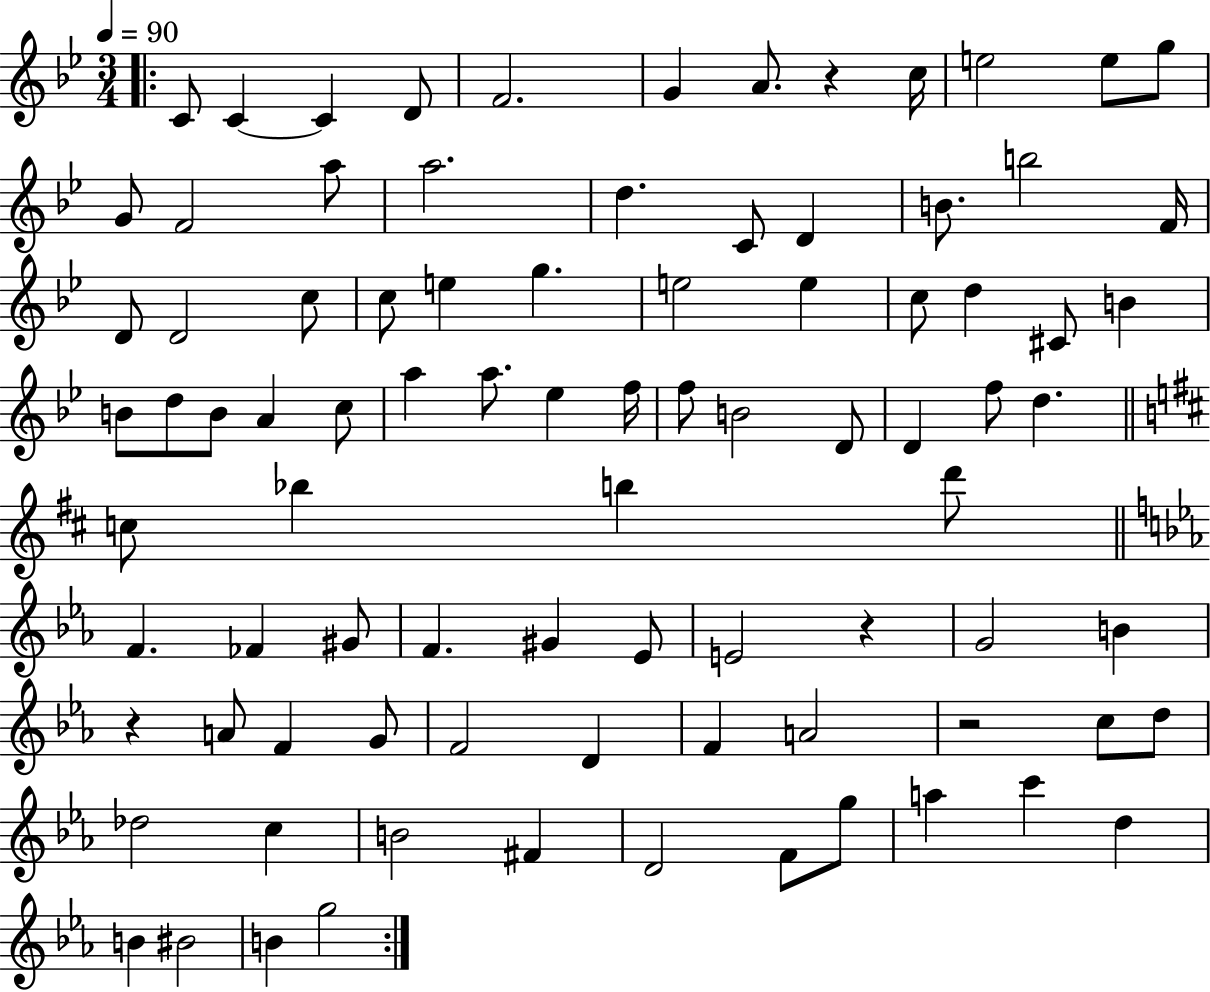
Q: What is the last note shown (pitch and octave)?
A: G5